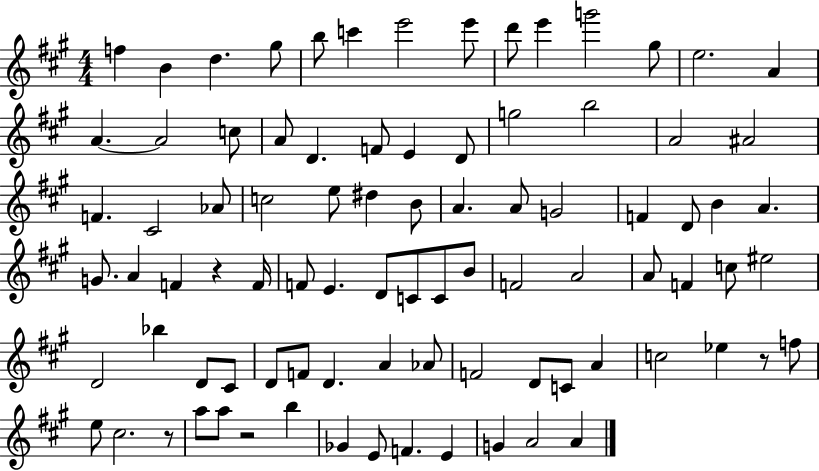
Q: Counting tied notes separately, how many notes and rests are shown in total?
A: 88